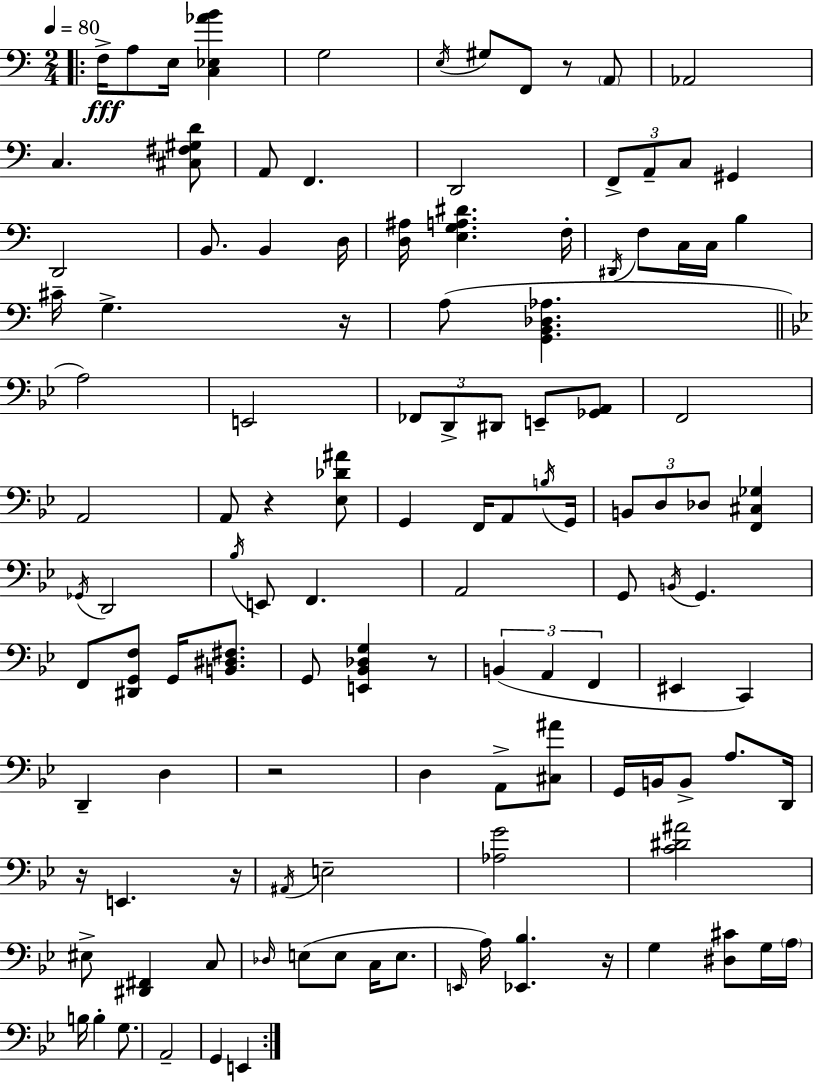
{
  \clef bass
  \numericTimeSignature
  \time 2/4
  \key a \minor
  \tempo 4 = 80
  \repeat volta 2 { \bar ".|:" f16->\fff a8 e16 <c ees aes' b'>4 | g2 | \acciaccatura { e16 } gis8 f,8 r8 \parenthesize a,8 | aes,2 | \break c4. <cis fis gis d'>8 | a,8 f,4. | d,2 | \tuplet 3/2 { f,8-> a,8-- c8 } gis,4 | \break d,2 | b,8. b,4 d16 | <d ais>16 <e g a dis'>4. f16-. | \acciaccatura { dis,16 } f8 c16 c16 b4 | \break cis'16-- g4.-> r16 | a8( <g, b, des aes>4. | \bar "||" \break \key bes \major a2) | e,2 | \tuplet 3/2 { fes,8 d,8-> dis,8 } e,8-- <ges, a,>8 | f,2 | \break a,2 | a,8 r4 <ees des' ais'>8 | g,4 f,16 a,8 \acciaccatura { b16 } g,16 | \tuplet 3/2 { b,8 d8 des8 } <f, cis ges>4 | \break \acciaccatura { ges,16 } d,2 | \acciaccatura { bes16 } e,8 f,4. | a,2 | g,8 \acciaccatura { b,16 } g,4. | \break f,8 <dis, g, f>8 g,16 <b, dis fis>8. | g,8 <e, bes, des g>4 r8 | \tuplet 3/2 { b,4( a,4 f,4 } | eis,4 c,4) | \break d,4-- d4 | r2 | d4 a,8-> <cis ais'>8 | g,16 b,16 b,8-> a8. d,16 | \break r16 e,4. r16 | \acciaccatura { ais,16 } e2-- | <aes g'>2 | <c' dis' ais'>2 | \break eis8-> <dis, fis,>4 c8 | \grace { des16 } e8( e8 c16 e8. | \grace { e,16 }) a16 <ees, bes>4. r16 | g4 <dis cis'>8 g16 \parenthesize a16 | \break b16 b4-. g8. | a,2-- | g,4 e,4 | }
}